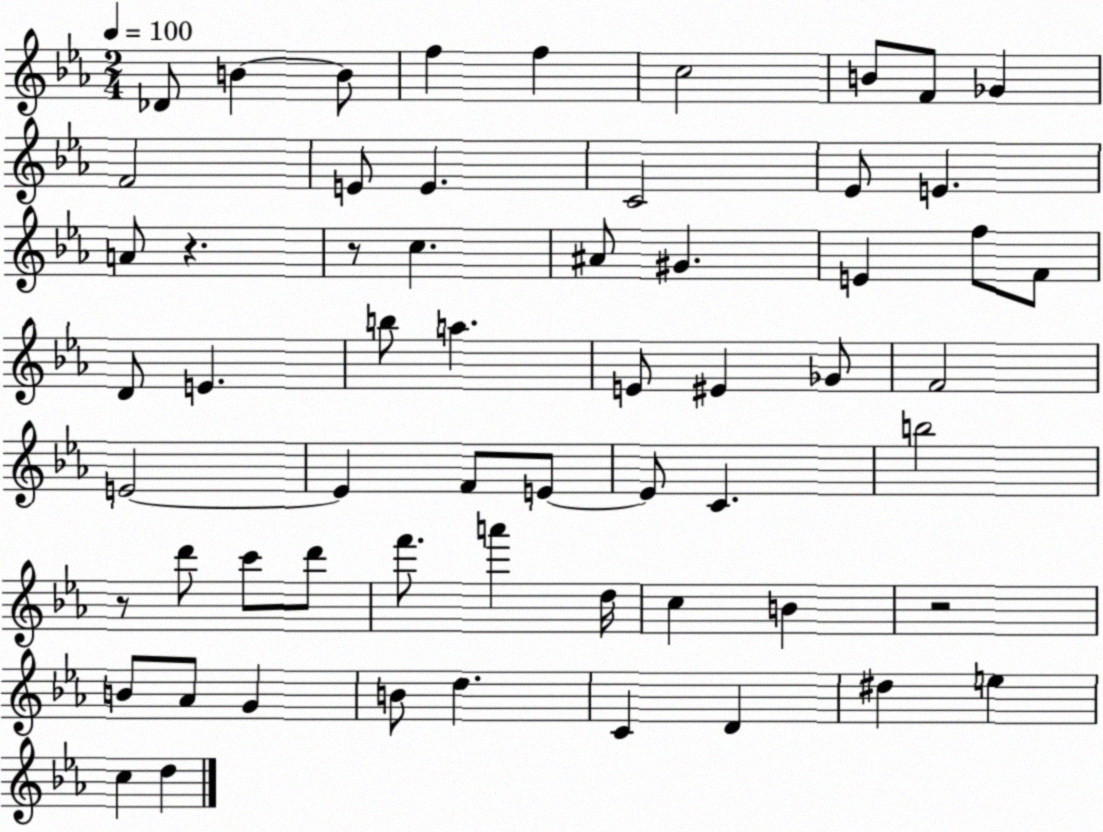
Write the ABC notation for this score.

X:1
T:
M:2/4
L:1/8
Q:1/4=100
K:Eb
_D =B2- =B | f2 f2 | c4 | =B F _G2 |
F4 | =E =E3 | C4 | E =E3 |
=A z3 | z c3 | ^A ^G3 | =E2 f F |
D =E3 | =b =a3 | =E ^E2 _G | F4 |
=E4- | =E2 F =E- | =E C3 | =b4 |
z d' c' d' | f'3/2 =a'2 d/2 | c2 =B2 | z4 |
=B A G2 | =B d3 | C2 D2 | ^d2 =e2 |
c2 d2 |]